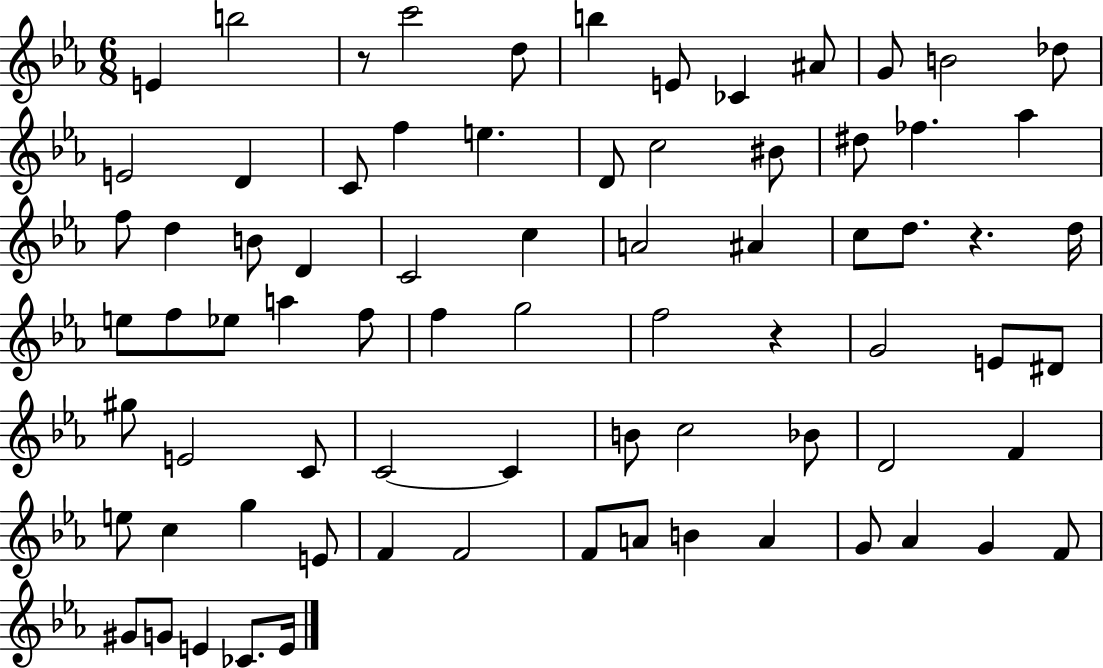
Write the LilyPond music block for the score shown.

{
  \clef treble
  \numericTimeSignature
  \time 6/8
  \key ees \major
  e'4 b''2 | r8 c'''2 d''8 | b''4 e'8 ces'4 ais'8 | g'8 b'2 des''8 | \break e'2 d'4 | c'8 f''4 e''4. | d'8 c''2 bis'8 | dis''8 fes''4. aes''4 | \break f''8 d''4 b'8 d'4 | c'2 c''4 | a'2 ais'4 | c''8 d''8. r4. d''16 | \break e''8 f''8 ees''8 a''4 f''8 | f''4 g''2 | f''2 r4 | g'2 e'8 dis'8 | \break gis''8 e'2 c'8 | c'2~ c'4 | b'8 c''2 bes'8 | d'2 f'4 | \break e''8 c''4 g''4 e'8 | f'4 f'2 | f'8 a'8 b'4 a'4 | g'8 aes'4 g'4 f'8 | \break gis'8 g'8 e'4 ces'8. e'16 | \bar "|."
}